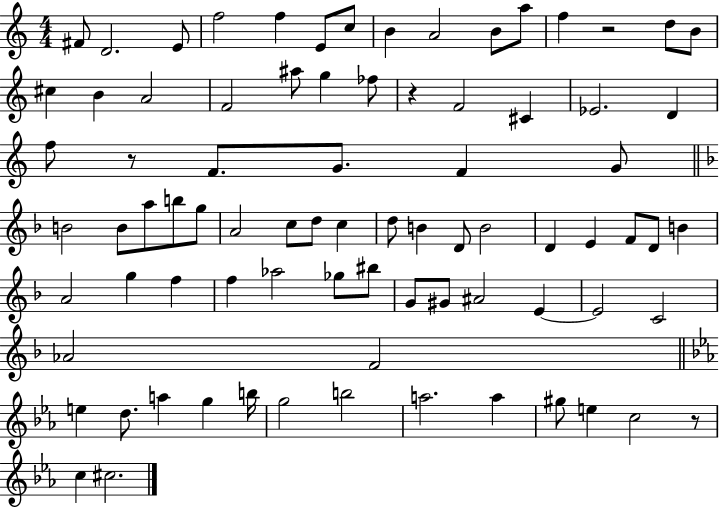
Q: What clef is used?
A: treble